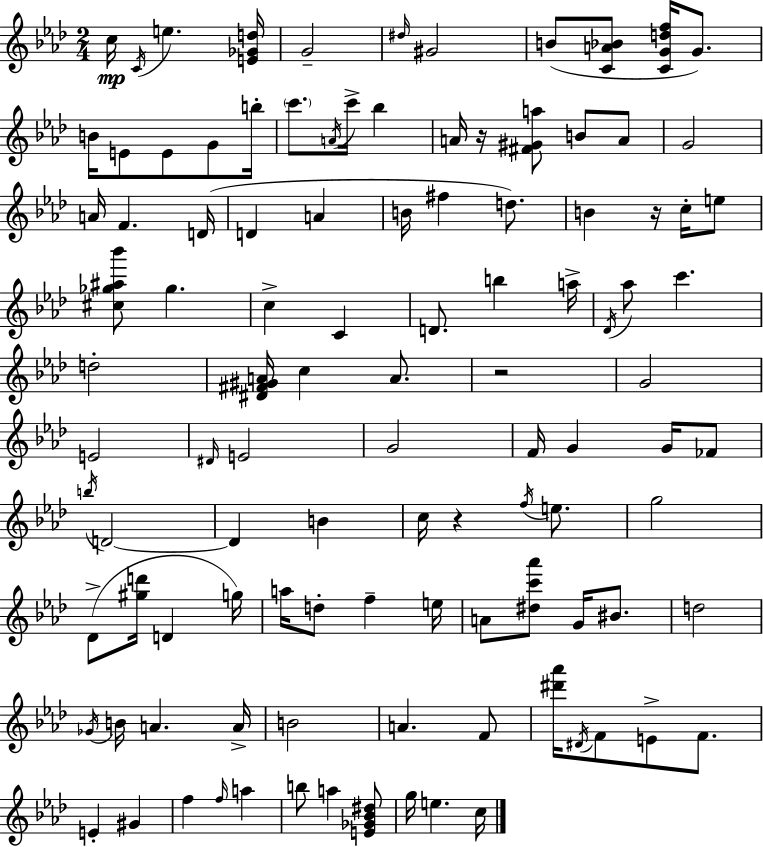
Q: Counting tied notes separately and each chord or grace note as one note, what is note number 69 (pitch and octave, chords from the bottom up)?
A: [G#5,D6]